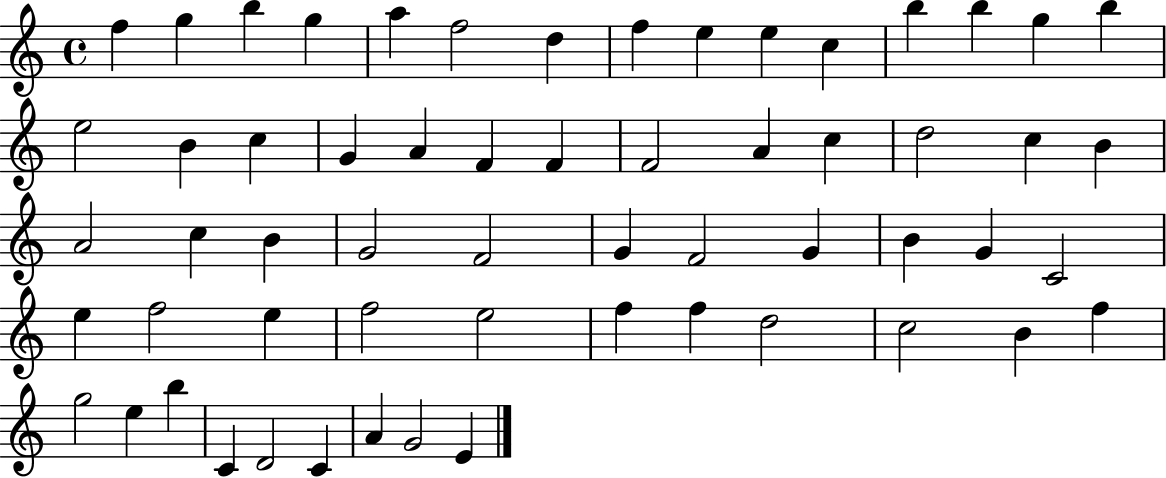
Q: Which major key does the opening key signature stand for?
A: C major